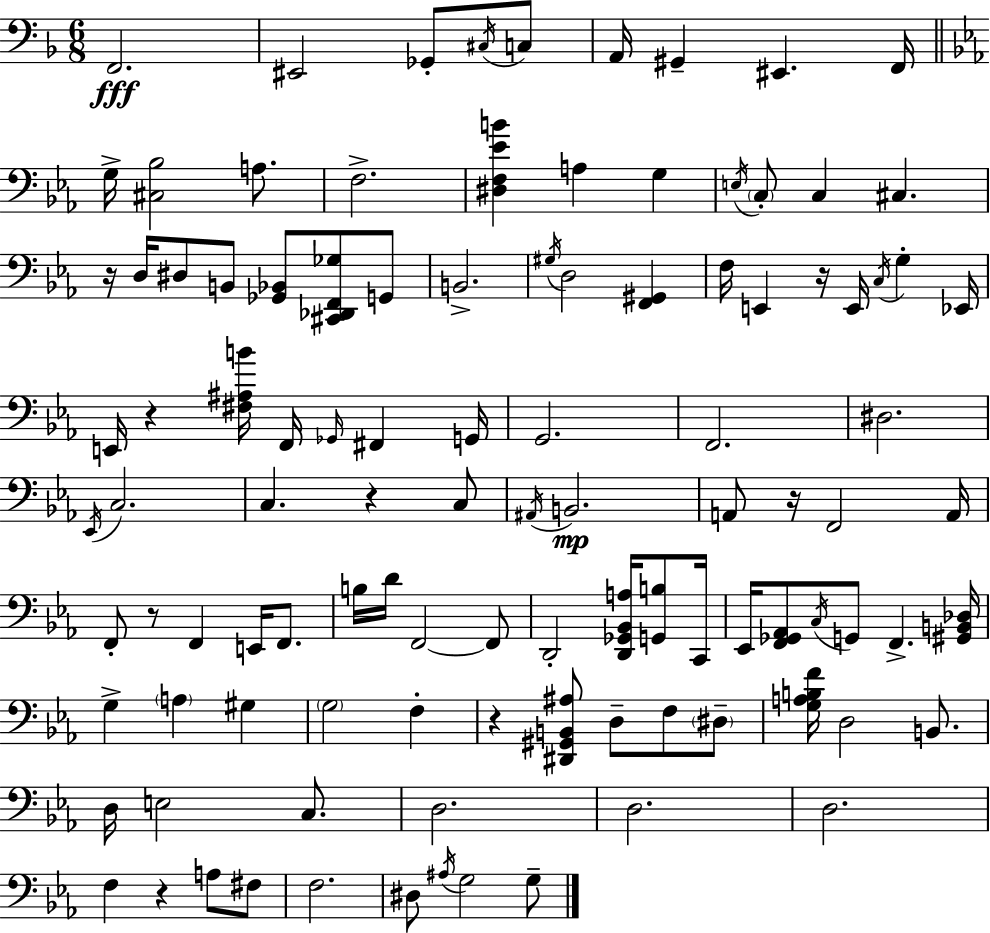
{
  \clef bass
  \numericTimeSignature
  \time 6/8
  \key f \major
  f,2.\fff | eis,2 ges,8-. \acciaccatura { cis16 } c8 | a,16 gis,4-- eis,4. f,16 | \bar "||" \break \key ees \major g16-> <cis bes>2 a8. | f2.-> | <dis f ees' b'>4 a4 g4 | \acciaccatura { e16 } \parenthesize c8-. c4 cis4. | \break r16 d16 dis8 b,8 <ges, bes,>8 <cis, des, f, ges>8 g,8 | b,2.-> | \acciaccatura { gis16 } d2 <f, gis,>4 | f16 e,4 r16 e,16 \acciaccatura { c16 } g4-. ees,16 | \break e,16 r4 <fis ais b'>16 f,16 \grace { ges,16 } fis,4 g,16 | g,2. | f,2. | dis2. | \break \acciaccatura { ees,16 } c2. | c4. r4 c8 | \acciaccatura { ais,16 }\mp b,2. | a,8 r16 f,2 a,16 | \break f,8-. r8 f,4 e,16 f,8. | b16 d'16 f,2~ f,8 | d,2-. <d, ges, bes, a>16 <g, b>8 c,16 | ees,16 <f, ges, aes,>8 \acciaccatura { c16 } g,8 f,4.-> <gis, b, des>16 | \break g4-> \parenthesize a4 gis4 | \parenthesize g2 f4-. | r4 <dis, gis, b, ais>8 d8-- f8 \parenthesize dis8-- | <g a b f'>16 d2 b,8. | \break d16 e2 c8. | d2. | d2. | d2. | \break f4 r4 a8 fis8 | f2. | dis8 \acciaccatura { ais16 } g2 g8-- | \bar "|."
}